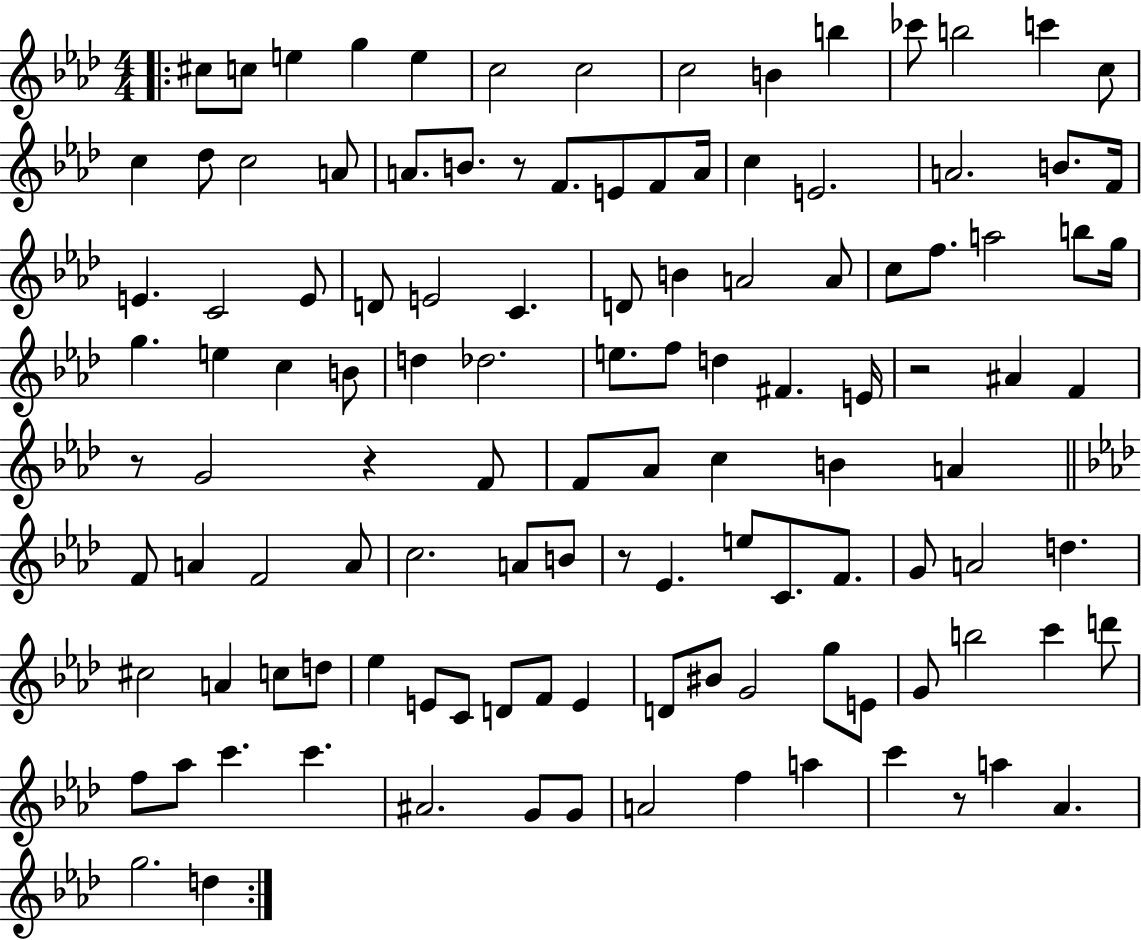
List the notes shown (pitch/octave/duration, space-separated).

C#5/e C5/e E5/q G5/q E5/q C5/h C5/h C5/h B4/q B5/q Cb6/e B5/h C6/q C5/e C5/q Db5/e C5/h A4/e A4/e. B4/e. R/e F4/e. E4/e F4/e A4/s C5/q E4/h. A4/h. B4/e. F4/s E4/q. C4/h E4/e D4/e E4/h C4/q. D4/e B4/q A4/h A4/e C5/e F5/e. A5/h B5/e G5/s G5/q. E5/q C5/q B4/e D5/q Db5/h. E5/e. F5/e D5/q F#4/q. E4/s R/h A#4/q F4/q R/e G4/h R/q F4/e F4/e Ab4/e C5/q B4/q A4/q F4/e A4/q F4/h A4/e C5/h. A4/e B4/e R/e Eb4/q. E5/e C4/e. F4/e. G4/e A4/h D5/q. C#5/h A4/q C5/e D5/e Eb5/q E4/e C4/e D4/e F4/e E4/q D4/e B#4/e G4/h G5/e E4/e G4/e B5/h C6/q D6/e F5/e Ab5/e C6/q. C6/q. A#4/h. G4/e G4/e A4/h F5/q A5/q C6/q R/e A5/q Ab4/q. G5/h. D5/q